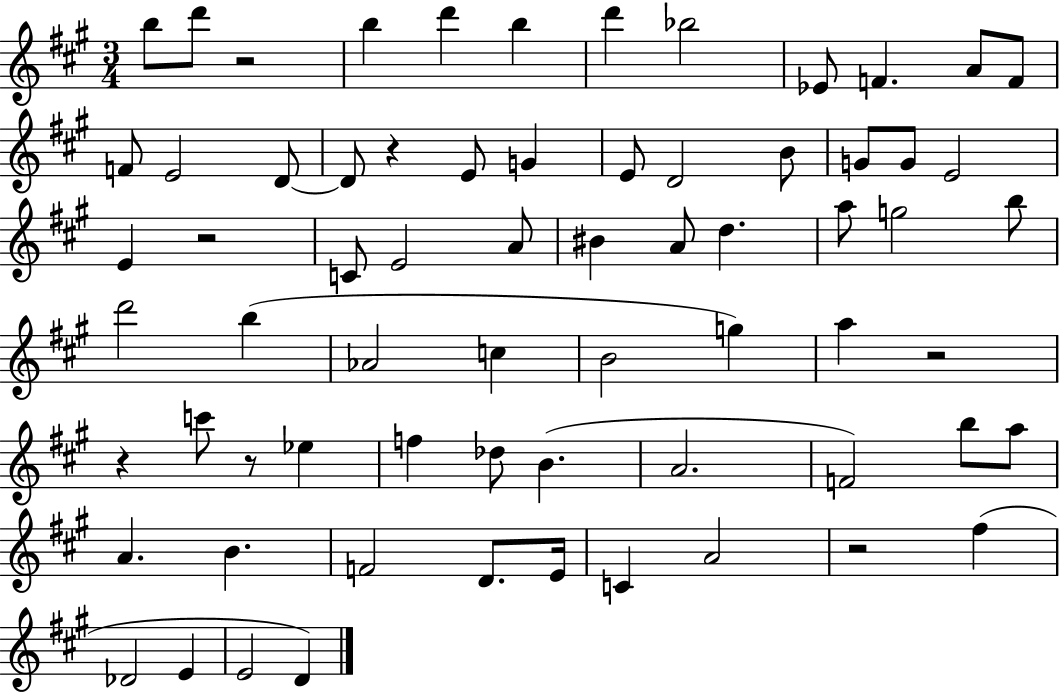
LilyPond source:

{
  \clef treble
  \numericTimeSignature
  \time 3/4
  \key a \major
  b''8 d'''8 r2 | b''4 d'''4 b''4 | d'''4 bes''2 | ees'8 f'4. a'8 f'8 | \break f'8 e'2 d'8~ | d'8 r4 e'8 g'4 | e'8 d'2 b'8 | g'8 g'8 e'2 | \break e'4 r2 | c'8 e'2 a'8 | bis'4 a'8 d''4. | a''8 g''2 b''8 | \break d'''2 b''4( | aes'2 c''4 | b'2 g''4) | a''4 r2 | \break r4 c'''8 r8 ees''4 | f''4 des''8 b'4.( | a'2. | f'2) b''8 a''8 | \break a'4. b'4. | f'2 d'8. e'16 | c'4 a'2 | r2 fis''4( | \break des'2 e'4 | e'2 d'4) | \bar "|."
}